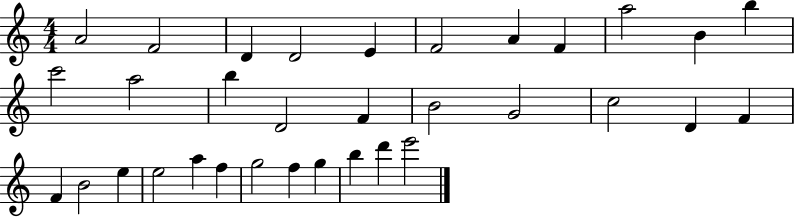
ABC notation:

X:1
T:
M:4/4
L:1/8
K:C
A4 F4 | D2 D4 E2 | F4 A2 F2 | a4 B2 b2 |
c'4 a4 | b2 D4 F2 | B4 G4 | c4 D2 F2 |
F2 B4 e2 | e4 a2 f2 | g4 f2 g2 | b2 d'2 e'4 |]